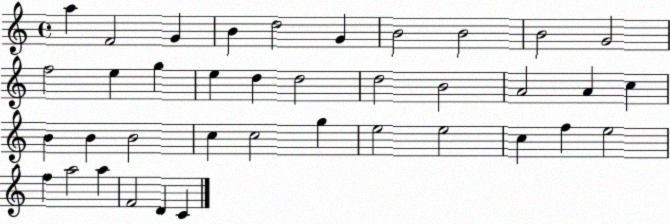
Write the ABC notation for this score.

X:1
T:
M:C
L:1/8
K:C
a2 F4 G2 | B2 d4 G2 | B4 B4 | B4 G4 |
f4 e2 g2 | e2 d2 d4 | d4 B4 | A4 A2 c2 |
B2 B2 B4 | c2 c4 g2 | e4 e4 | c2 f2 e4 |
f2 a4 a2 | F4 D2 C2 |]